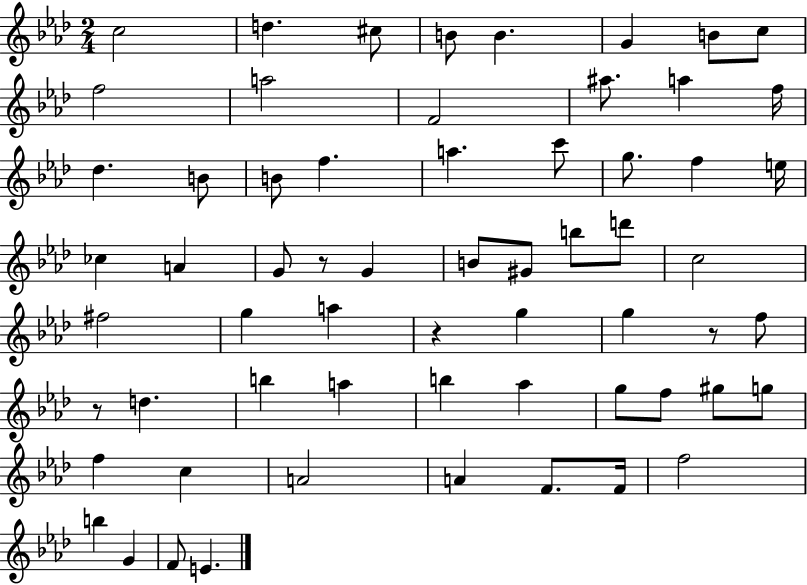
X:1
T:
M:2/4
L:1/8
K:Ab
c4 | =d3 ^c | =B =B3 | G2 =B c |
f4 | =a4 | F4 | ^a3/2 =a2 f/2 |
d3 =B | =B f3 | =a3 c' | g3/2 f2 =e/2 |
_c2 =A2 | G z G2 | =B ^G =b =d' | c4 |
^f4 | g2 =a2 | z2 g2 | g2 z f |
z =d3 | =b2 =a2 | =b2 a2 | g f ^g =g |
f2 c2 | =A4 | =A2 F3/2 F/2 | f4 |
=b2 G2 | F =E3 |]